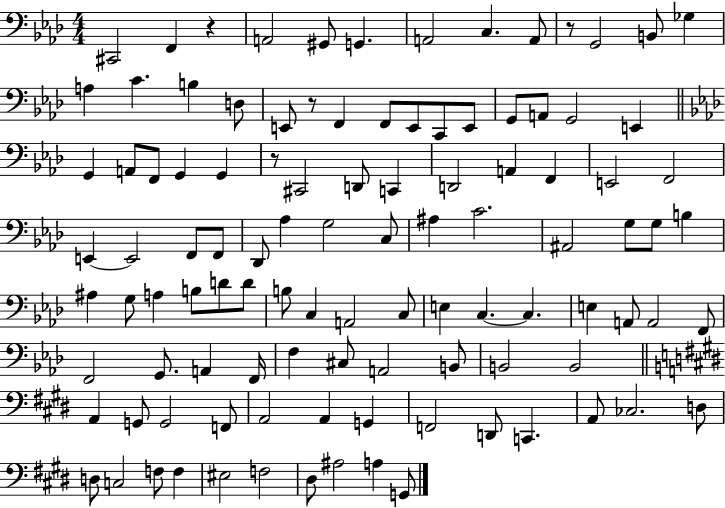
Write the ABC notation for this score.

X:1
T:
M:4/4
L:1/8
K:Ab clef=bass
^C,,4 F,,2 z2 | =A,,4 ^G,, =G,,3 | =A,,4 C,3 =A,, | z G,,4 =B,, _G,2 |
=A,2 C3 =B,2 =D, | =E,, z F,,2 F,, =E,, C,, =E,, | G,, =A,, G,,4 =E,,2 ||
K:Ab clef=bass
G,,2 =A,, F,, G,,2 G,,2 | z ^C,,4 =D,, =C,,2 | =D,,4 =A,,2 F,,2 | =E,,4 F,,4 |
=E,,2- =E,,4 F,, F,, | D,, A,2 G,4 C, | ^A,2 C6 | ^A,,4 G, G, =B,2 |
^A,2 G, =A,2 =B, =D =D | =B, C,2 =A,,4 C, | =E,2 C,3- C,3 | =E,2 =A,, =A,,4 F,, |
F,,4 G,,3/2 =A,,2 F,,/2 | F,2 ^C, =A,,4 =B,, | =B,,4 =B,,4 ||
K:E clef=bass
A,,2 =G,, =G,,4 =F,, | A,,4 A,,2 =G,,2 | =F,,4 =D,, =C,,3 | A,, _C,6 =D, |
=D, =C,4 =F, =F,2 | ^E,4 =F,4 | D, ^A,4 =A,2 =G,, |]